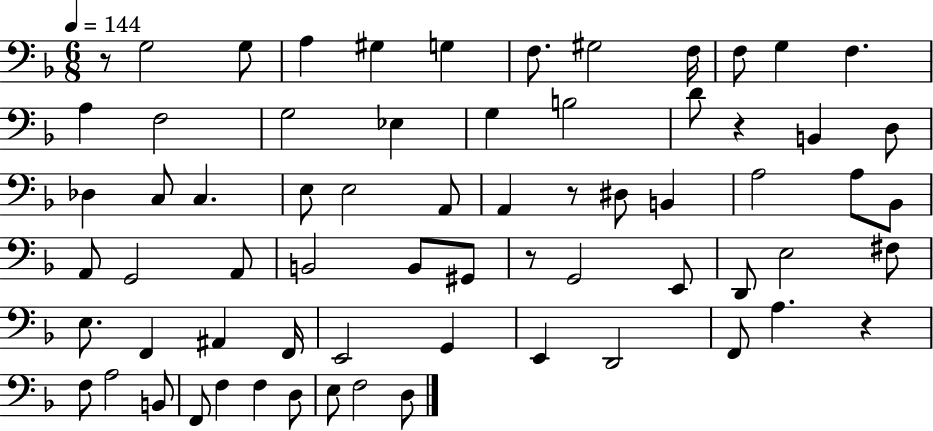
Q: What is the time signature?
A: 6/8